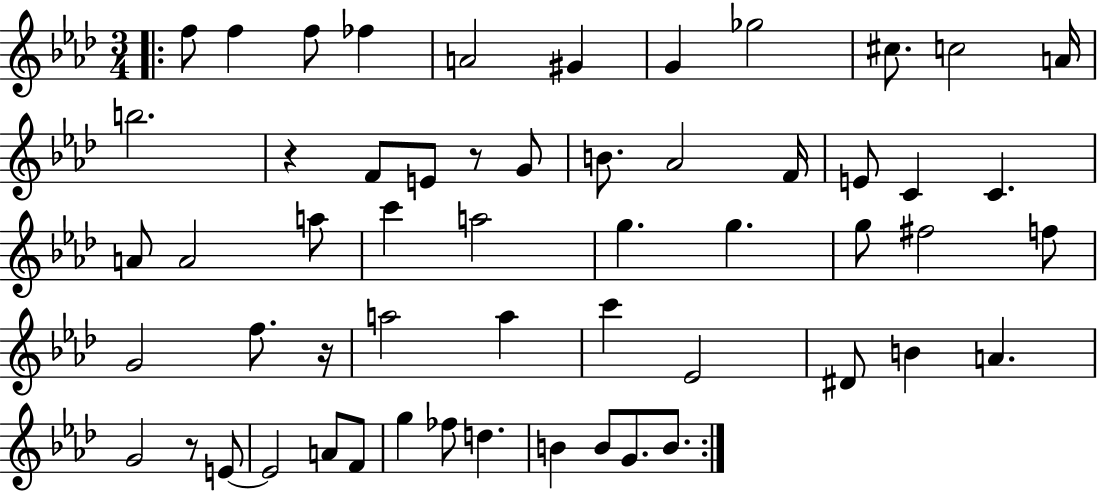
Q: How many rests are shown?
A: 4